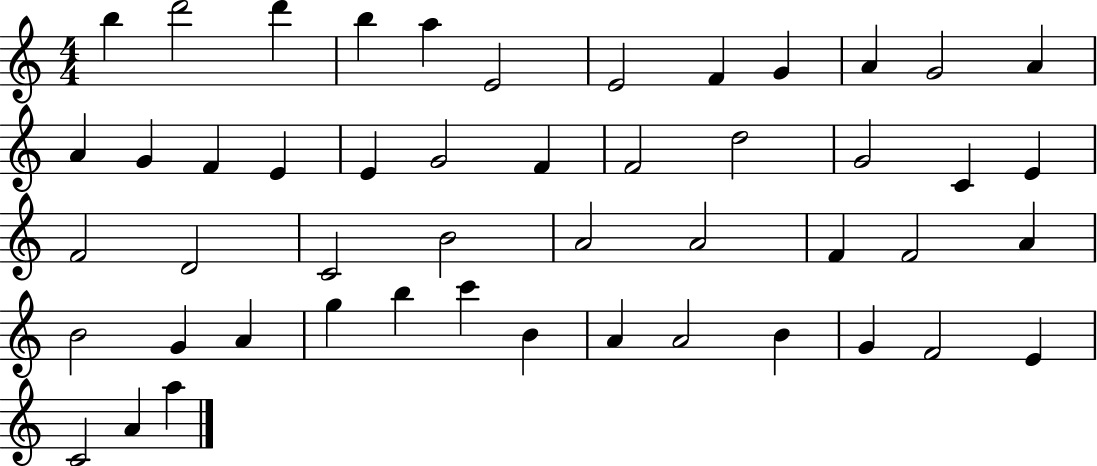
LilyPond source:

{
  \clef treble
  \numericTimeSignature
  \time 4/4
  \key c \major
  b''4 d'''2 d'''4 | b''4 a''4 e'2 | e'2 f'4 g'4 | a'4 g'2 a'4 | \break a'4 g'4 f'4 e'4 | e'4 g'2 f'4 | f'2 d''2 | g'2 c'4 e'4 | \break f'2 d'2 | c'2 b'2 | a'2 a'2 | f'4 f'2 a'4 | \break b'2 g'4 a'4 | g''4 b''4 c'''4 b'4 | a'4 a'2 b'4 | g'4 f'2 e'4 | \break c'2 a'4 a''4 | \bar "|."
}